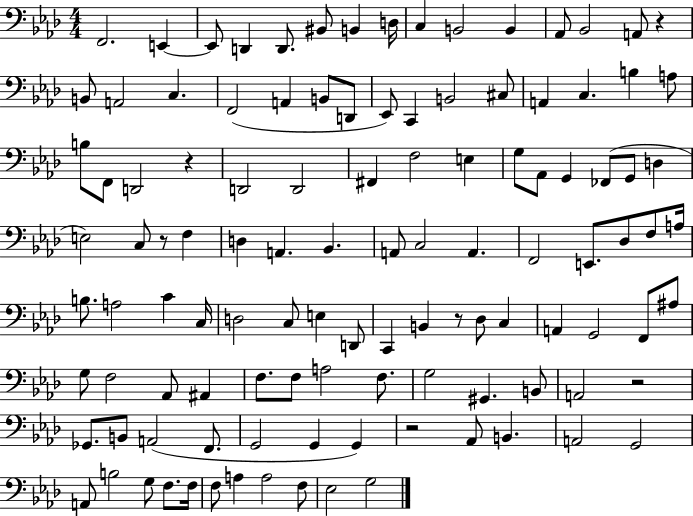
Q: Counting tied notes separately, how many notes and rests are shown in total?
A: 113